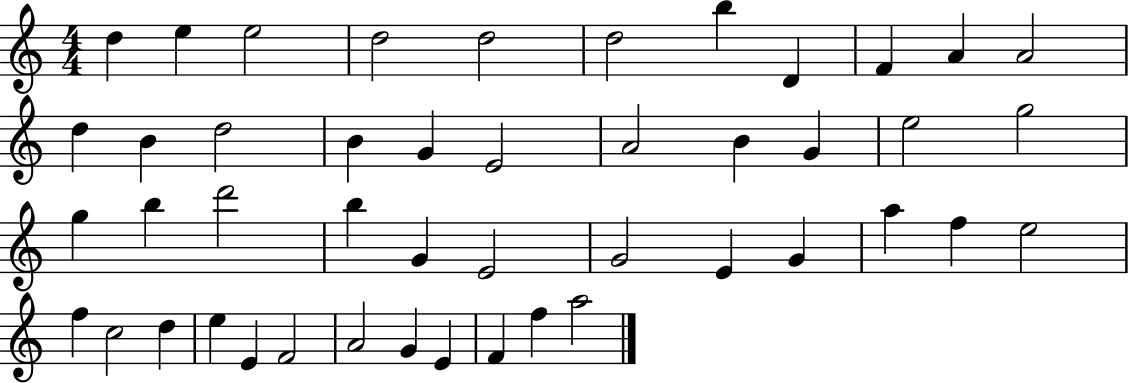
{
  \clef treble
  \numericTimeSignature
  \time 4/4
  \key c \major
  d''4 e''4 e''2 | d''2 d''2 | d''2 b''4 d'4 | f'4 a'4 a'2 | \break d''4 b'4 d''2 | b'4 g'4 e'2 | a'2 b'4 g'4 | e''2 g''2 | \break g''4 b''4 d'''2 | b''4 g'4 e'2 | g'2 e'4 g'4 | a''4 f''4 e''2 | \break f''4 c''2 d''4 | e''4 e'4 f'2 | a'2 g'4 e'4 | f'4 f''4 a''2 | \break \bar "|."
}